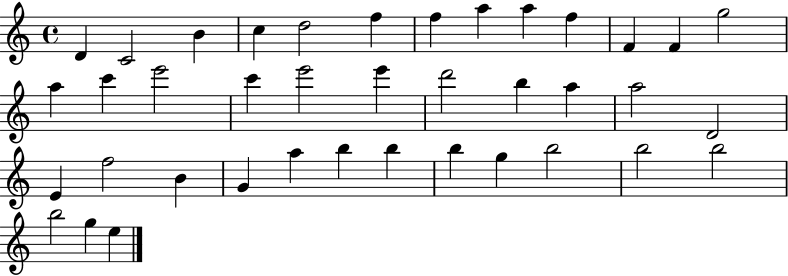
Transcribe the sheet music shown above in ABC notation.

X:1
T:
M:C
L:1/8
K:C
D2 C4 B2 | c2 d4 f2 | f2 a2 a2 f2 | F2 F2 g4 |
a2 c'2 e'4 | c'2 e'4 e'2 | d'4 b2 a2 | a4 D4 |
E2 f4 B2 | G2 a2 b2 b2 | b2 g2 b4 | b4 b4 |
b4 g2 e2 |]